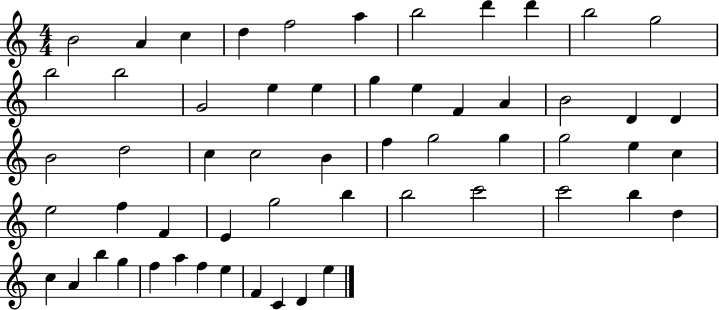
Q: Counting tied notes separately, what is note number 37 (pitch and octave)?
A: F4